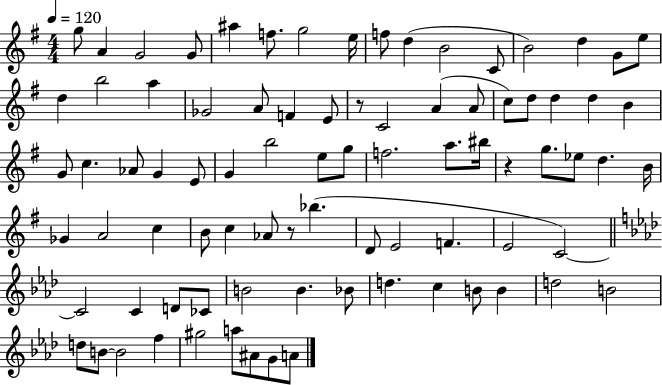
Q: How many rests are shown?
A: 3